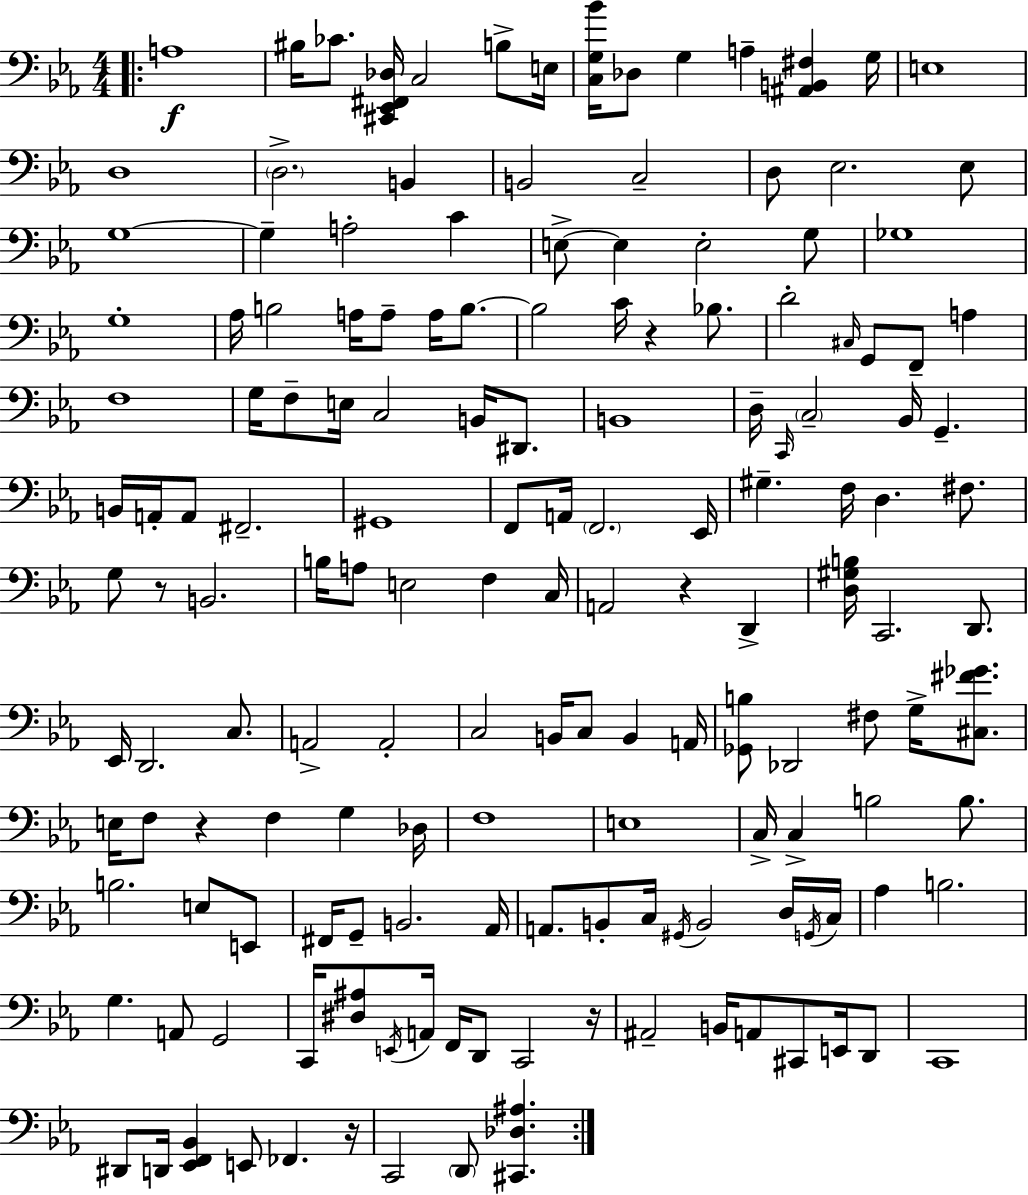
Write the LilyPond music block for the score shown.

{
  \clef bass
  \numericTimeSignature
  \time 4/4
  \key c \minor
  \repeat volta 2 { \bar ".|:" a1\f | bis16 ces'8. <cis, ees, fis, des>16 c2 b8-> e16 | <c g bes'>16 des8 g4 a4-- <ais, b, fis>4 g16 | e1 | \break d1 | \parenthesize d2.-> b,4 | b,2 c2-- | d8 ees2. ees8 | \break g1~ | g4-- a2-. c'4 | e8->~ e4 e2-. g8 | ges1 | \break g1-. | aes16 b2 a16 a8-- a16 b8.~ | b2 c'16 r4 bes8. | d'2-. \grace { cis16 } g,8 f,8-- a4 | \break f1 | g16 f8-- e16 c2 b,16 dis,8. | b,1 | d16-- \grace { c,16 } \parenthesize c2-- bes,16 g,4.-- | \break b,16 a,16-. a,8 fis,2.-- | gis,1 | f,8 a,16 \parenthesize f,2. ees,16 | gis4.-- f16 d4. fis8. | \break g8 r8 b,2. | b16 a8 e2 f4 c16 | a,2 r4 d,4-> | <d gis b>16 c,2. d,8. | \break ees,16 d,2. c8. | a,2-> a,2-. | c2 b,16 c8 b,4 a,16 | <ges, b>8 des,2 fis8 g16-> <cis fis' ges'>8. | \break e16 f8 r4 f4 g4 des16 | f1 | e1 | c16-> c4-> b2 b8. | \break b2. e8 e,8 | fis,16 g,8-- b,2. aes,16 | a,8. b,8-. c16 \acciaccatura { gis,16 } b,2 d16 \acciaccatura { g,16 } c16 | aes4 b2. | \break g4. a,8 g,2 | c,16 <dis ais>8 \acciaccatura { e,16 } a,16 f,16 d,8 c,2 r16 | ais,2-- b,16 a,8 cis,8 e,16 d,8 | c,1 | \break dis,8 d,16 <ees, f, bes,>4 e,8 fes,4. r16 | c,2 \parenthesize d,8 <cis, des ais>4. | }
}